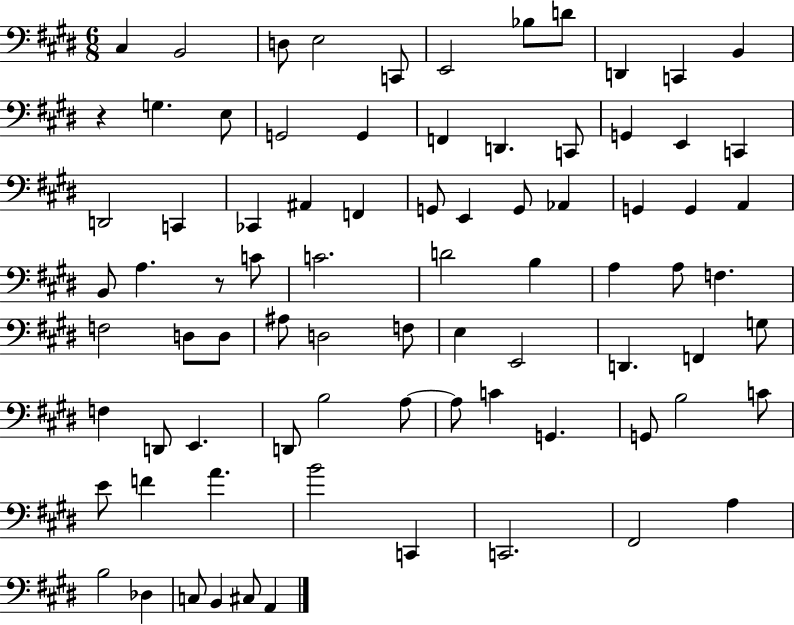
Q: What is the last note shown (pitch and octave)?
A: A2